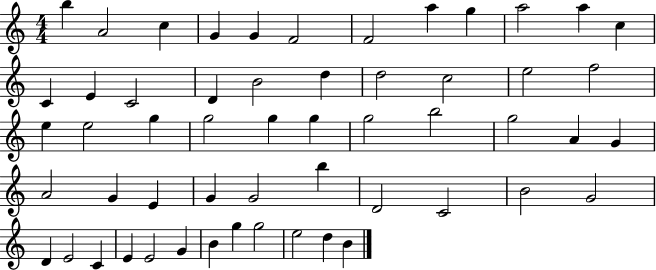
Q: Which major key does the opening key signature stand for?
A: C major